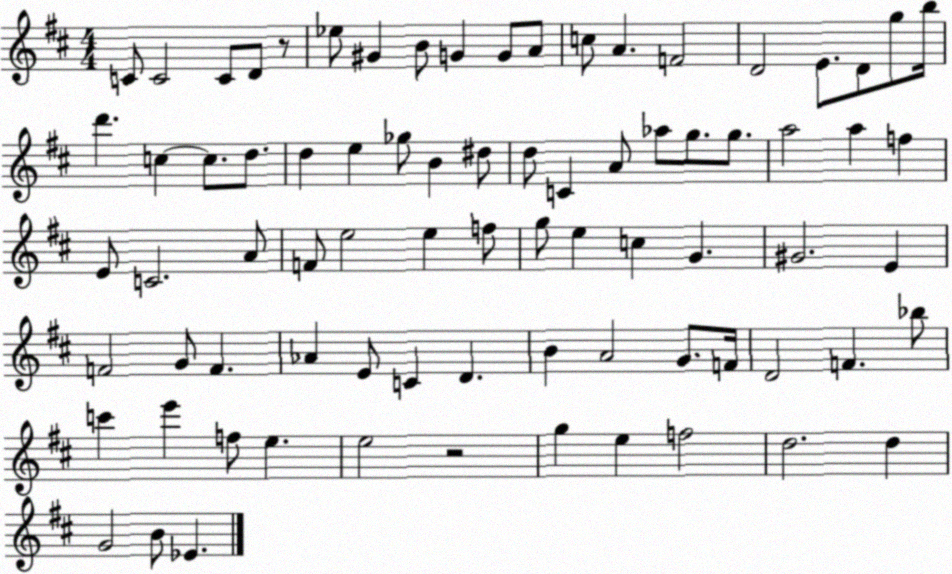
X:1
T:
M:4/4
L:1/8
K:D
=C =C4 =C D z | _e ^G2 B =G2 =G A | =c A3 =F4 | D4 E3/2 D g b/2 |
d'3 =c2- =c3/2 d3/2 | d2 e2 _g B2 ^d | d =C2 A _a g3/2 g3/2 | a4 a2 =f2 |
E =C6 A | =F e4 e2 =f | g e2 =c2 G3 | ^G6 E2 |
=F4 G =F3 | _A2 E =C2 D3 | B2 A4 G3/2 =F/2 | D4 =F3 _b |
=c'2 e'2 =f e3 | e4 z4 | g2 e2 =f4 | d6 d2 |
G4 B _E3 |]